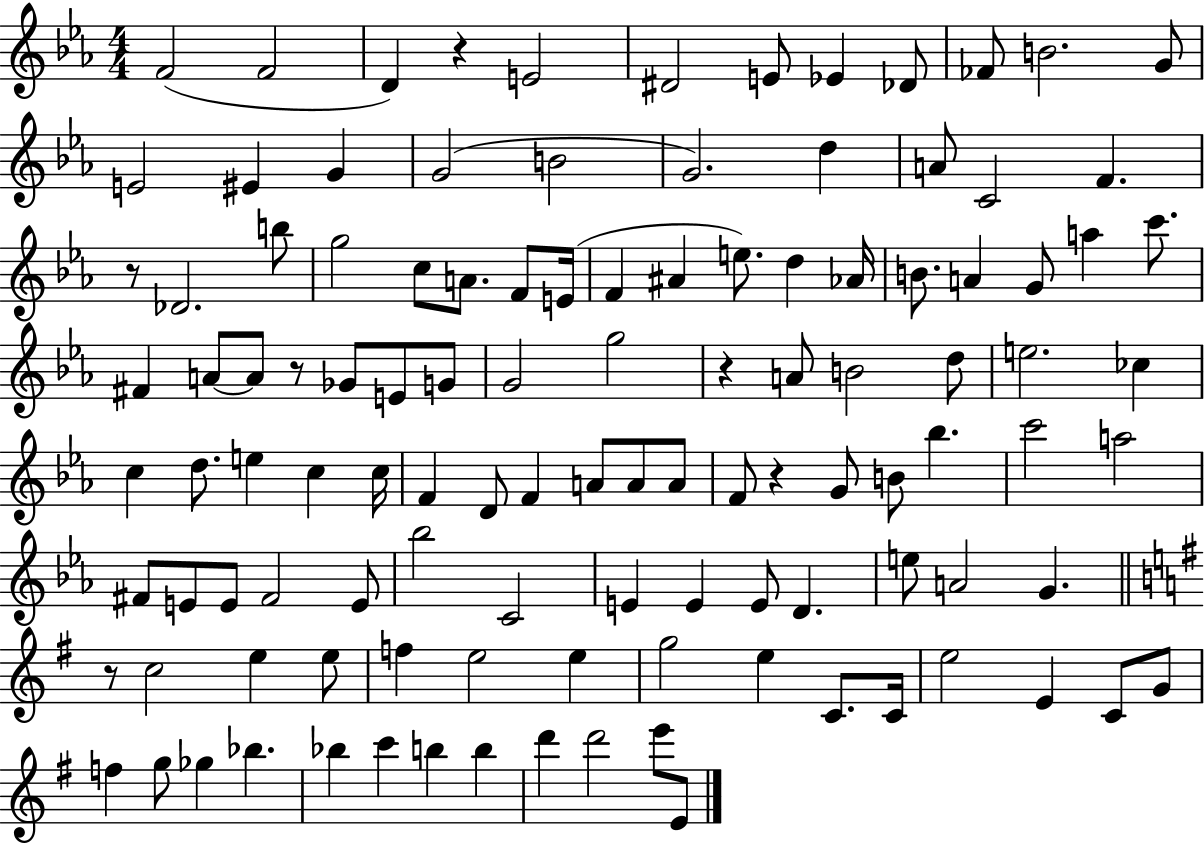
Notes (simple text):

F4/h F4/h D4/q R/q E4/h D#4/h E4/e Eb4/q Db4/e Fb4/e B4/h. G4/e E4/h E#4/q G4/q G4/h B4/h G4/h. D5/q A4/e C4/h F4/q. R/e Db4/h. B5/e G5/h C5/e A4/e. F4/e E4/s F4/q A#4/q E5/e. D5/q Ab4/s B4/e. A4/q G4/e A5/q C6/e. F#4/q A4/e A4/e R/e Gb4/e E4/e G4/e G4/h G5/h R/q A4/e B4/h D5/e E5/h. Cb5/q C5/q D5/e. E5/q C5/q C5/s F4/q D4/e F4/q A4/e A4/e A4/e F4/e R/q G4/e B4/e Bb5/q. C6/h A5/h F#4/e E4/e E4/e F#4/h E4/e Bb5/h C4/h E4/q E4/q E4/e D4/q. E5/e A4/h G4/q. R/e C5/h E5/q E5/e F5/q E5/h E5/q G5/h E5/q C4/e. C4/s E5/h E4/q C4/e G4/e F5/q G5/e Gb5/q Bb5/q. Bb5/q C6/q B5/q B5/q D6/q D6/h E6/e E4/e